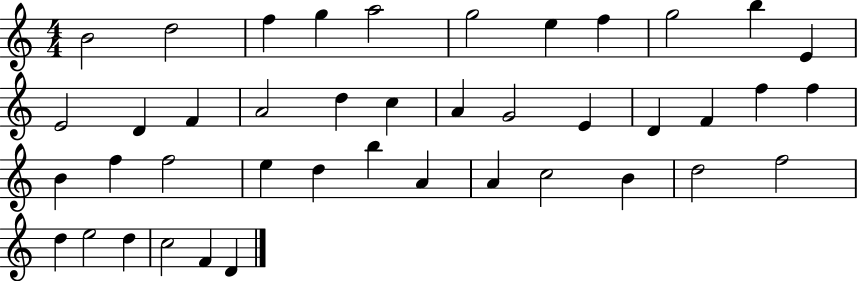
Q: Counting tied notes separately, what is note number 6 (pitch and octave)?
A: G5